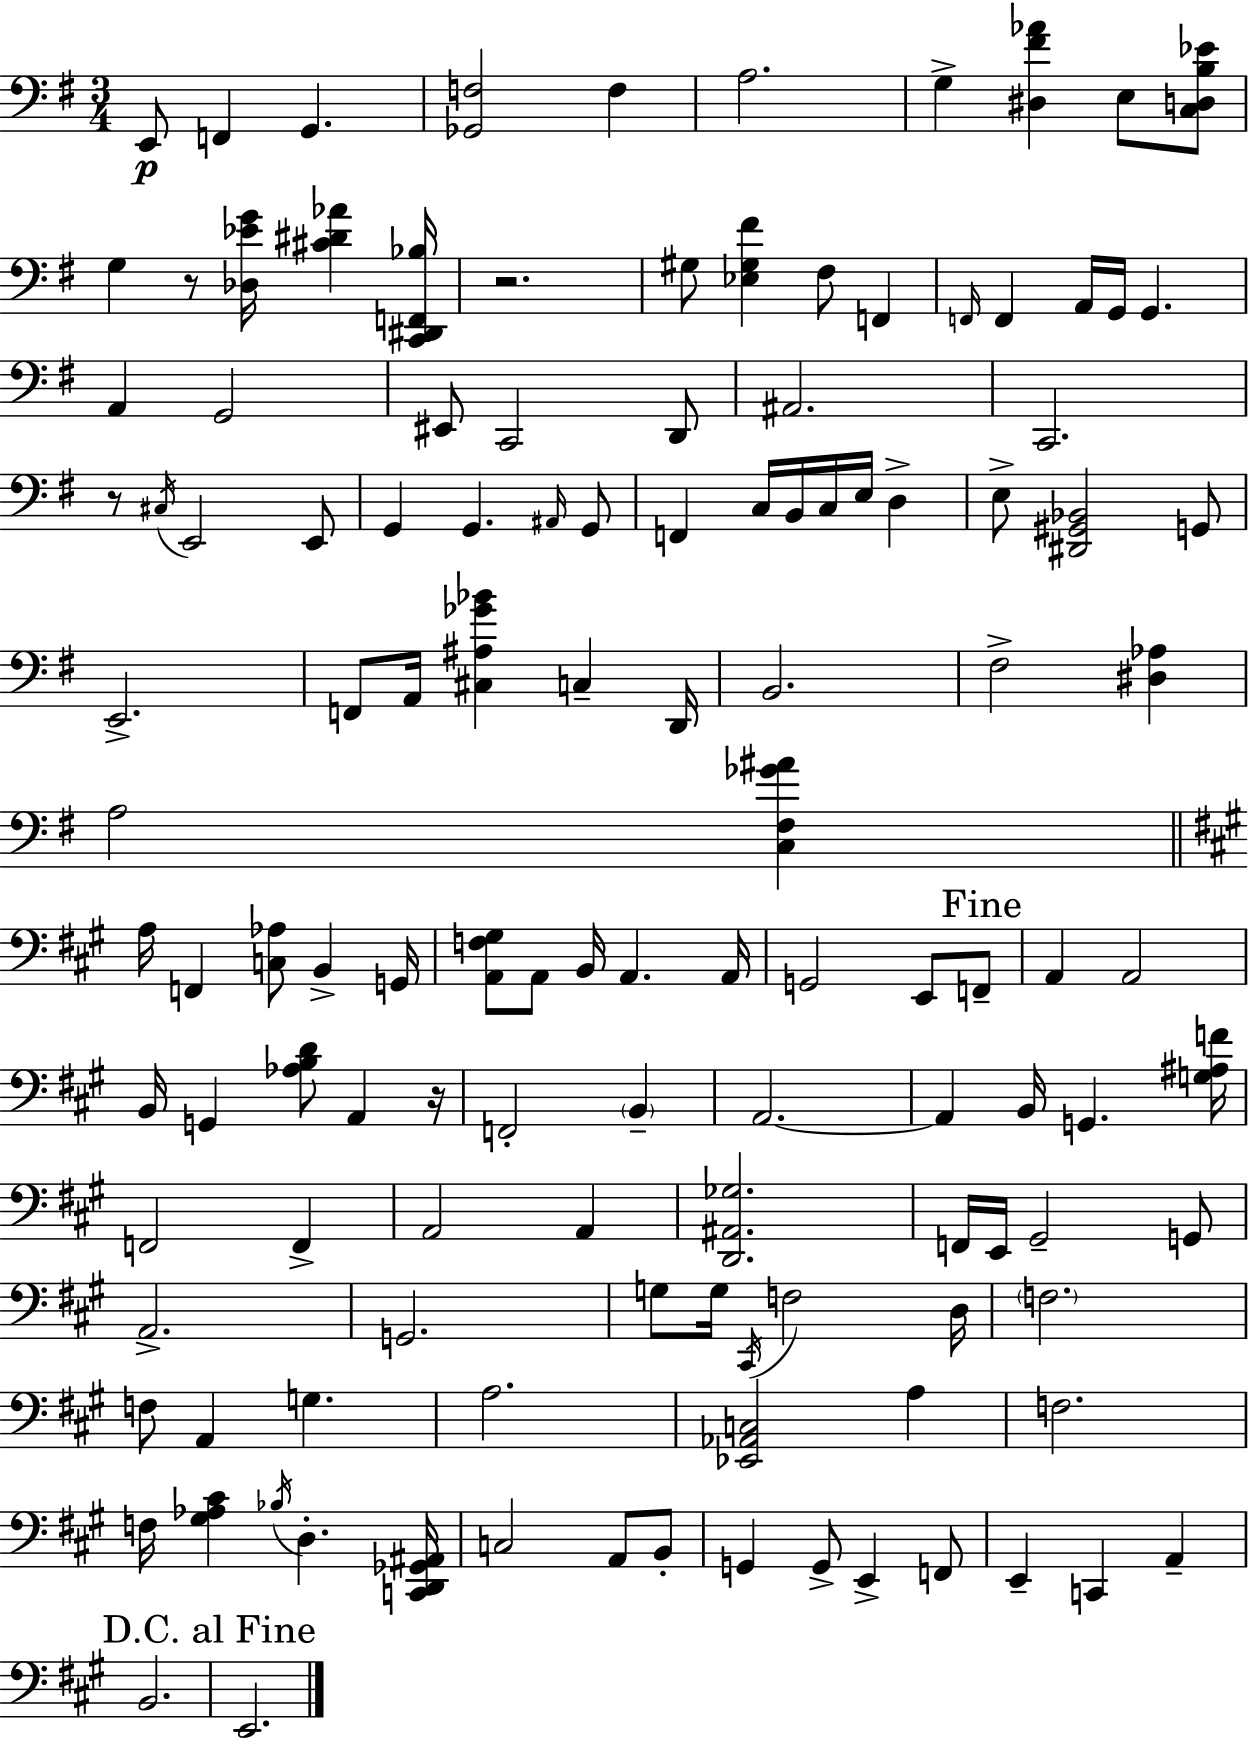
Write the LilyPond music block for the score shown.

{
  \clef bass
  \numericTimeSignature
  \time 3/4
  \key e \minor
  e,8\p f,4 g,4. | <ges, f>2 f4 | a2. | g4-> <dis fis' aes'>4 e8 <c d b ees'>8 | \break g4 r8 <des ees' g'>16 <cis' dis' aes'>4 <c, dis, f, bes>16 | r2. | gis8 <ees gis fis'>4 fis8 f,4 | \grace { f,16 } f,4 a,16 g,16 g,4. | \break a,4 g,2 | eis,8 c,2 d,8 | ais,2. | c,2. | \break r8 \acciaccatura { cis16 } e,2 e,8 | g,4 g,4. \grace { ais,16 } g,8 | f,4 c16 b,16 c16 e16 d4-> | e8-> <dis, gis, bes,>2 g,8 | \break e,2.-> | f,8 a,16 <cis ais ges' bes'>4 c4-- d,16 | b,2. | fis2-> <dis aes>4 | \break a2 <c fis ges' ais'>4 | \bar "||" \break \key a \major a16 f,4 <c aes>8 b,4-> g,16 | <a, f gis>8 a,8 b,16 a,4. a,16 | g,2 e,8 f,8-- | \once \override Score.RehearsalMark.break-visibility = #begin-of-line-invisible \once \override Score.RehearsalMark.self-alignment-X = #RIGHT \mark "Fine" a,4 a,2 | \break b,16 g,4 <aes b d'>8 a,4 r16 | f,2-. \parenthesize b,4-- | a,2.~ | a,4 b,16 g,4. <g ais f'>16 | \break f,2 f,4-> | a,2 a,4 | <d, ais, ges>2. | f,16 e,16 gis,2-- g,8 | \break a,2.-> | g,2. | g8 g16 \acciaccatura { cis,16 } f2 d16 | \parenthesize f2. | \break f8 a,4 g4. | a2. | <ees, aes, c>2 a4 | f2. | \break f16 <gis aes cis'>4 \acciaccatura { bes16 } d4.-. <c, d, ges, ais,>16 | c2 a,8 b,8-. | g,4 g,8-> e,4-> f,8 | e,4-- c,4 a,4-- | \break b,2. | e,2. | \once \override Score.RehearsalMark.break-visibility = #begin-of-line-invisible \once \override Score.RehearsalMark.self-alignment-X = #RIGHT \mark "D.C. al Fine" \bar "|."
}